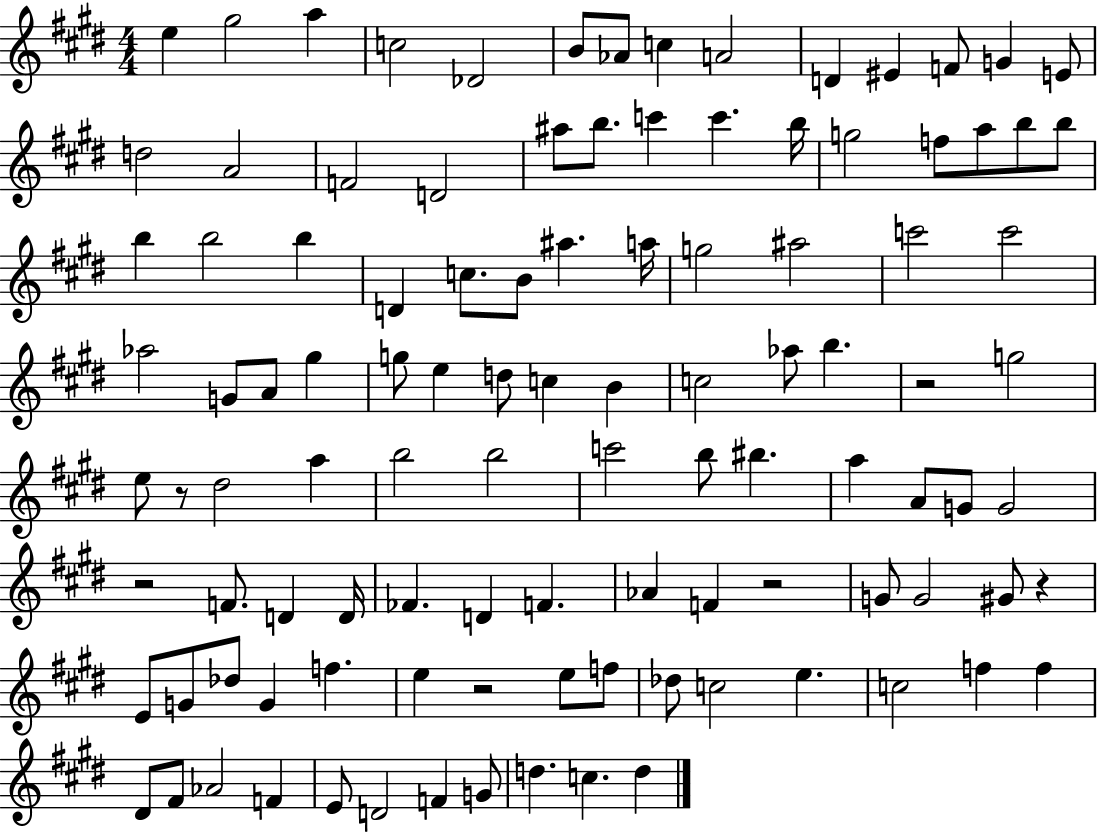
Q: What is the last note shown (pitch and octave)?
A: D5